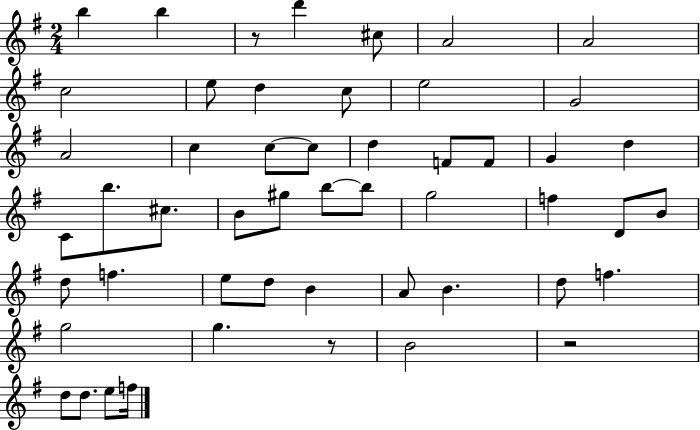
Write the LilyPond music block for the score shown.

{
  \clef treble
  \numericTimeSignature
  \time 2/4
  \key g \major
  b''4 b''4 | r8 d'''4 cis''8 | a'2 | a'2 | \break c''2 | e''8 d''4 c''8 | e''2 | g'2 | \break a'2 | c''4 c''8~ c''8 | d''4 f'8 f'8 | g'4 d''4 | \break c'8 b''8. cis''8. | b'8 gis''8 b''8~ b''8 | g''2 | f''4 d'8 b'8 | \break d''8 f''4. | e''8 d''8 b'4 | a'8 b'4. | d''8 f''4. | \break g''2 | g''4. r8 | b'2 | r2 | \break d''8 d''8. e''8 f''16 | \bar "|."
}